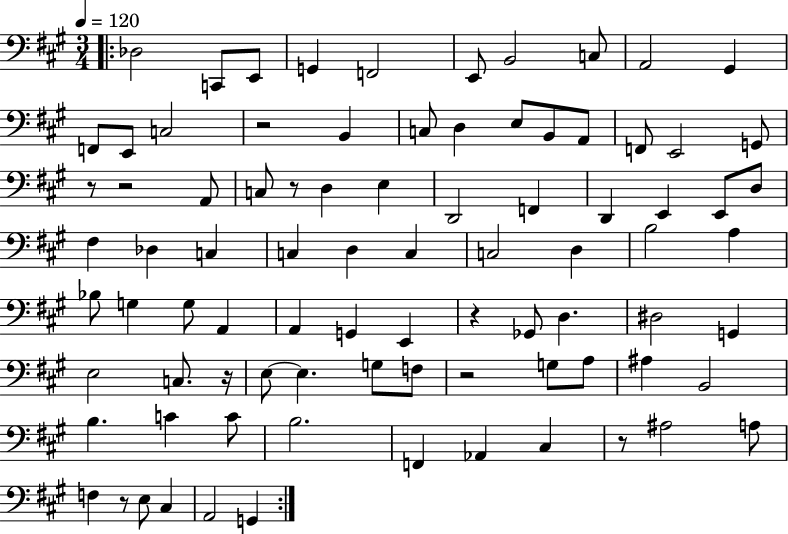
{
  \clef bass
  \numericTimeSignature
  \time 3/4
  \key a \major
  \tempo 4 = 120
  \repeat volta 2 { \bar ".|:" des2 c,8 e,8 | g,4 f,2 | e,8 b,2 c8 | a,2 gis,4 | \break f,8 e,8 c2 | r2 b,4 | c8 d4 e8 b,8 a,8 | f,8 e,2 g,8 | \break r8 r2 a,8 | c8 r8 d4 e4 | d,2 f,4 | d,4 e,4 e,8 d8 | \break fis4 des4 c4 | c4 d4 c4 | c2 d4 | b2 a4 | \break bes8 g4 g8 a,4 | a,4 g,4 e,4 | r4 ges,8 d4. | dis2 g,4 | \break e2 c8. r16 | e8~ e4. g8 f8 | r2 g8 a8 | ais4 b,2 | \break b4. c'4 c'8 | b2. | f,4 aes,4 cis4 | r8 ais2 a8 | \break f4 r8 e8 cis4 | a,2 g,4 | }
}